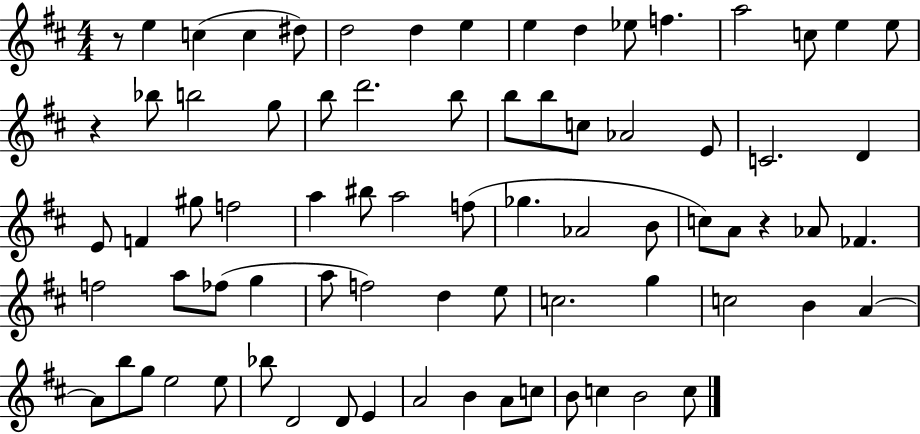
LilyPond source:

{
  \clef treble
  \numericTimeSignature
  \time 4/4
  \key d \major
  r8 e''4 c''4( c''4 dis''8) | d''2 d''4 e''4 | e''4 d''4 ees''8 f''4. | a''2 c''8 e''4 e''8 | \break r4 bes''8 b''2 g''8 | b''8 d'''2. b''8 | b''8 b''8 c''8 aes'2 e'8 | c'2. d'4 | \break e'8 f'4 gis''8 f''2 | a''4 bis''8 a''2 f''8( | ges''4. aes'2 b'8 | c''8) a'8 r4 aes'8 fes'4. | \break f''2 a''8 fes''8( g''4 | a''8 f''2) d''4 e''8 | c''2. g''4 | c''2 b'4 a'4~ | \break a'8 b''8 g''8 e''2 e''8 | bes''8 d'2 d'8 e'4 | a'2 b'4 a'8 c''8 | b'8 c''4 b'2 c''8 | \break \bar "|."
}